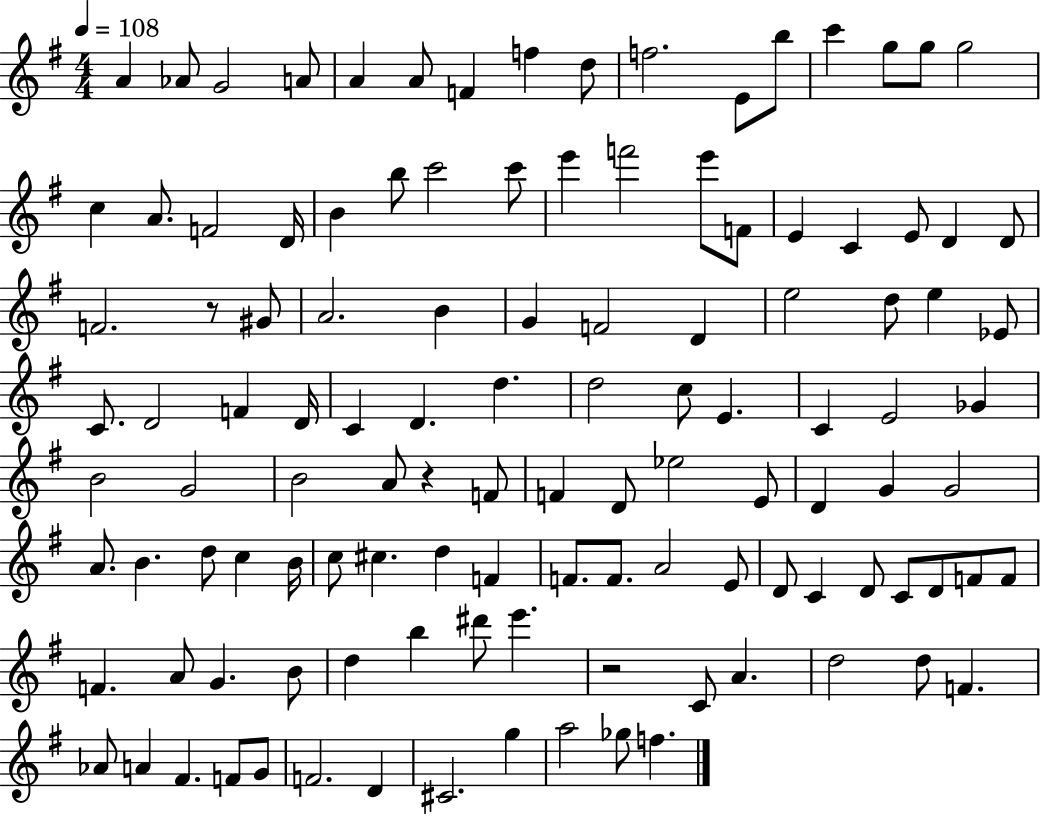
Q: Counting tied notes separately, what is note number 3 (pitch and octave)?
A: G4